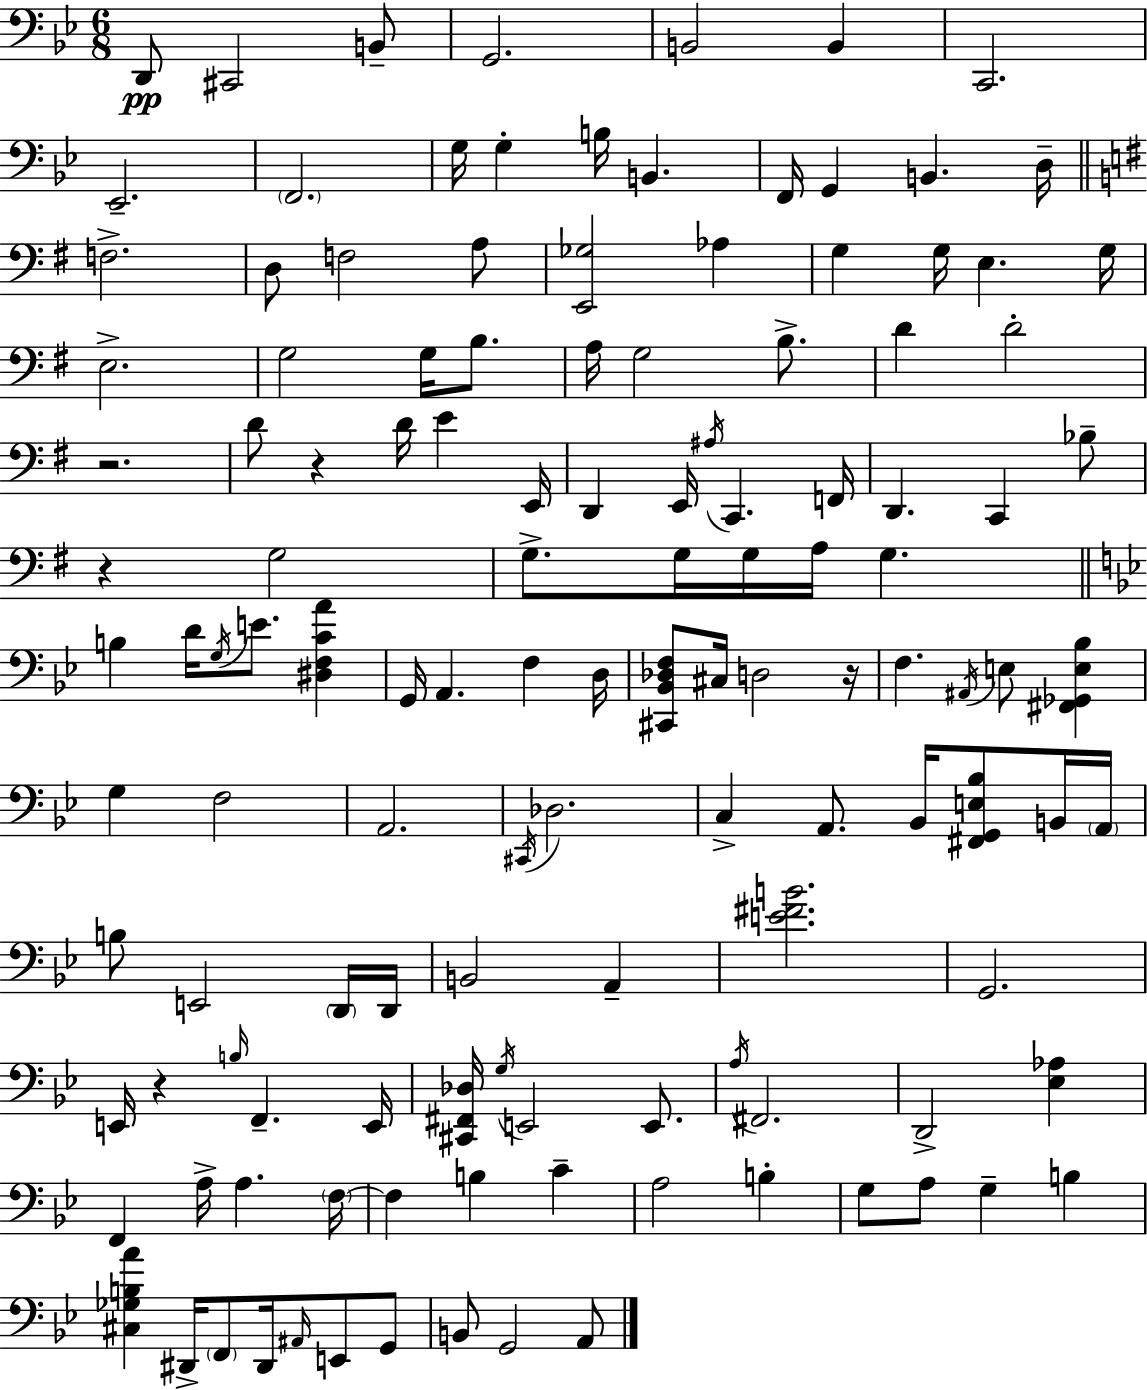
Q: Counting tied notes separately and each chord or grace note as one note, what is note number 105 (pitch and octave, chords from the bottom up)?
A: F3